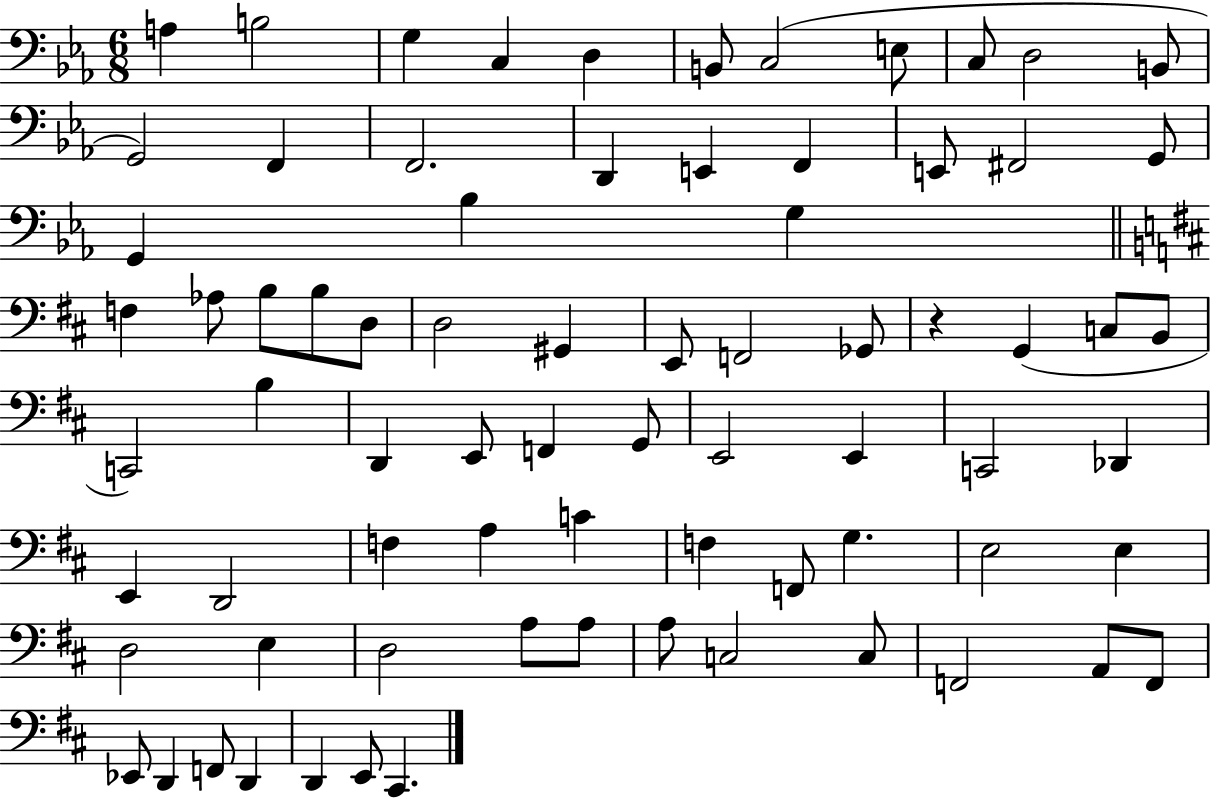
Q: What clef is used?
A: bass